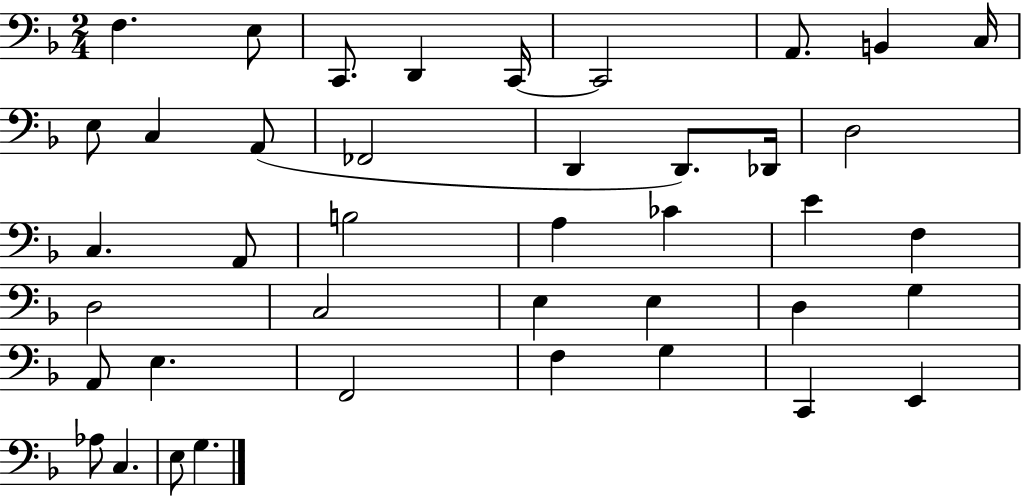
F3/q. E3/e C2/e. D2/q C2/s C2/h A2/e. B2/q C3/s E3/e C3/q A2/e Fb2/h D2/q D2/e. Db2/s D3/h C3/q. A2/e B3/h A3/q Cb4/q E4/q F3/q D3/h C3/h E3/q E3/q D3/q G3/q A2/e E3/q. F2/h F3/q G3/q C2/q E2/q Ab3/e C3/q. E3/e G3/q.